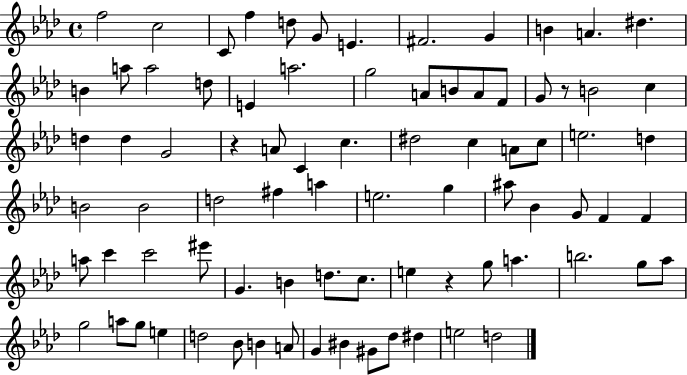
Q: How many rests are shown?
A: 3